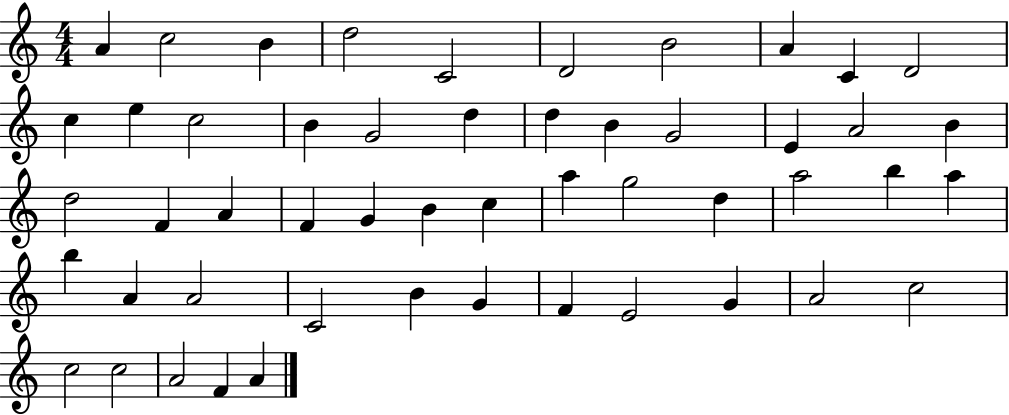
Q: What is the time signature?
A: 4/4